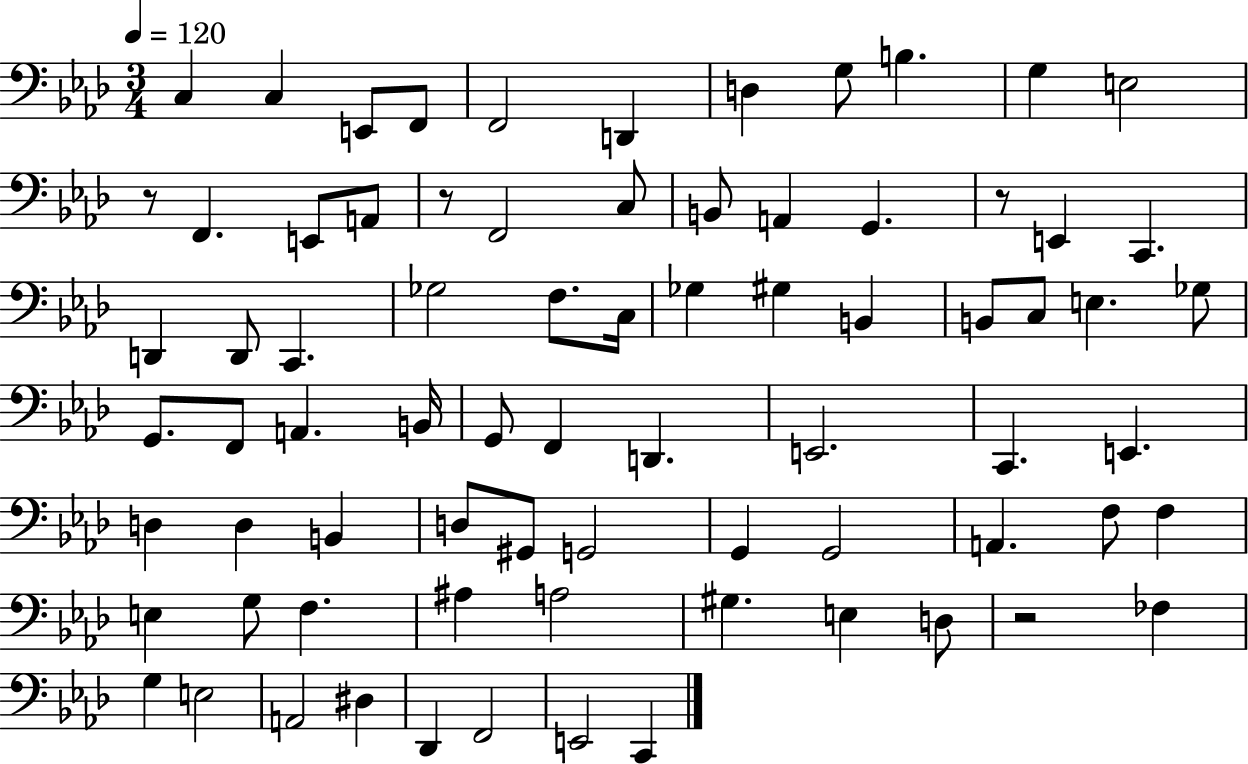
{
  \clef bass
  \numericTimeSignature
  \time 3/4
  \key aes \major
  \tempo 4 = 120
  c4 c4 e,8 f,8 | f,2 d,4 | d4 g8 b4. | g4 e2 | \break r8 f,4. e,8 a,8 | r8 f,2 c8 | b,8 a,4 g,4. | r8 e,4 c,4. | \break d,4 d,8 c,4. | ges2 f8. c16 | ges4 gis4 b,4 | b,8 c8 e4. ges8 | \break g,8. f,8 a,4. b,16 | g,8 f,4 d,4. | e,2. | c,4. e,4. | \break d4 d4 b,4 | d8 gis,8 g,2 | g,4 g,2 | a,4. f8 f4 | \break e4 g8 f4. | ais4 a2 | gis4. e4 d8 | r2 fes4 | \break g4 e2 | a,2 dis4 | des,4 f,2 | e,2 c,4 | \break \bar "|."
}